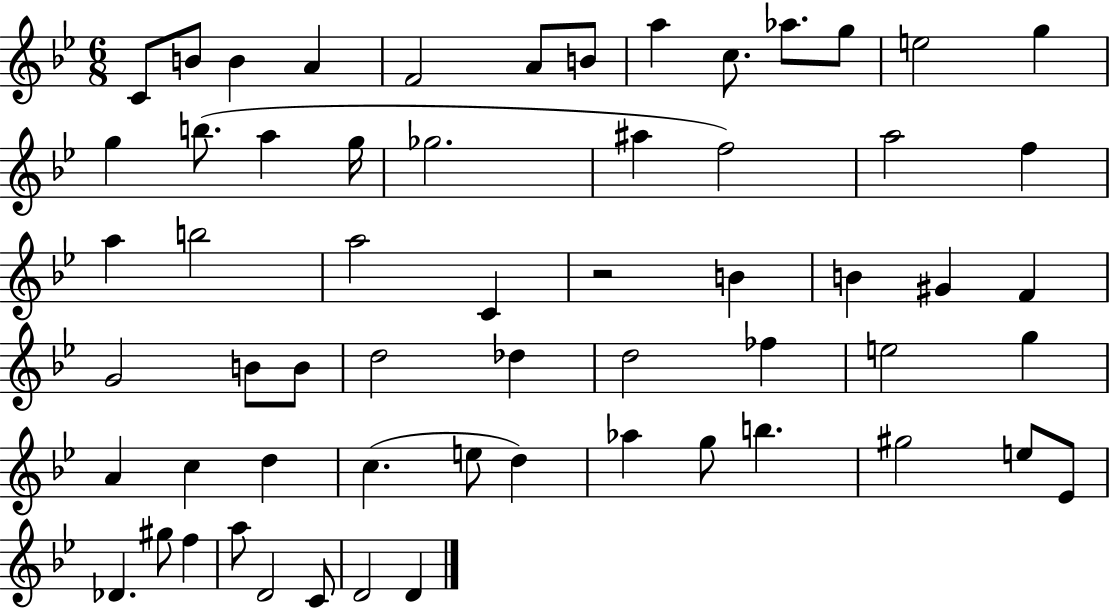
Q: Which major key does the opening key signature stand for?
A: Bb major